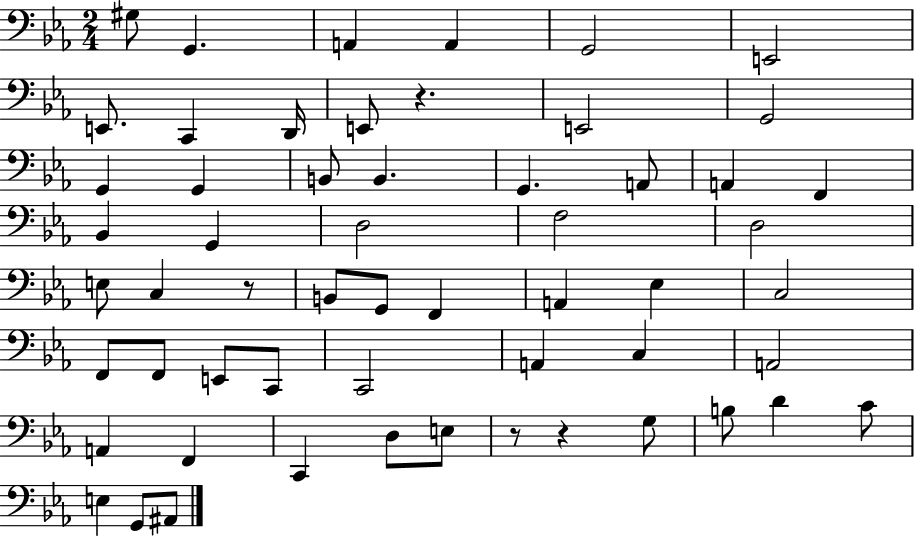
G#3/e G2/q. A2/q A2/q G2/h E2/h E2/e. C2/q D2/s E2/e R/q. E2/h G2/h G2/q G2/q B2/e B2/q. G2/q. A2/e A2/q F2/q Bb2/q G2/q D3/h F3/h D3/h E3/e C3/q R/e B2/e G2/e F2/q A2/q Eb3/q C3/h F2/e F2/e E2/e C2/e C2/h A2/q C3/q A2/h A2/q F2/q C2/q D3/e E3/e R/e R/q G3/e B3/e D4/q C4/e E3/q G2/e A#2/e